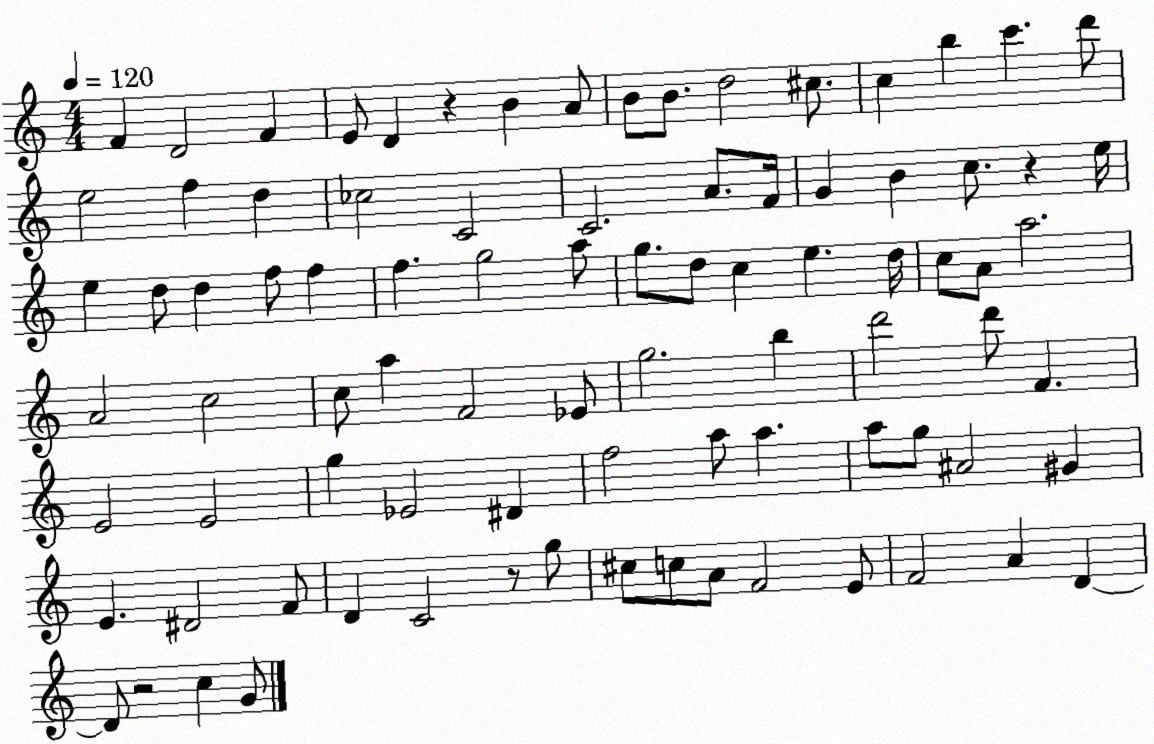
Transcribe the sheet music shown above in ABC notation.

X:1
T:
M:4/4
L:1/8
Q:1/4=120
K:C
F2 D4 F2 | E D2 z2 B2 A | B B3/2 d4 ^c3/2 | c2 b2 c'3 d' |
e4 f2 d2 | _c4 =C4 | C6 A3/2 F/2 | G2 B2 c3/2 z2 e/2 |
e2 d d2 f f2 | f3 g4 a | g3/2 d c2 e3 d/2 | c A a6 |
A4 c4 | c a2 F4 _E | g6 b2 | d'4 d' F3 |
E4 E4 | g2 _E4 ^D2 | f4 a a3 | a g ^A4 ^G2 |
E3 ^D4 F | D2 C4 z g | ^c =c A F4 E | F4 A2 D2- |
D z4 c2 G |]